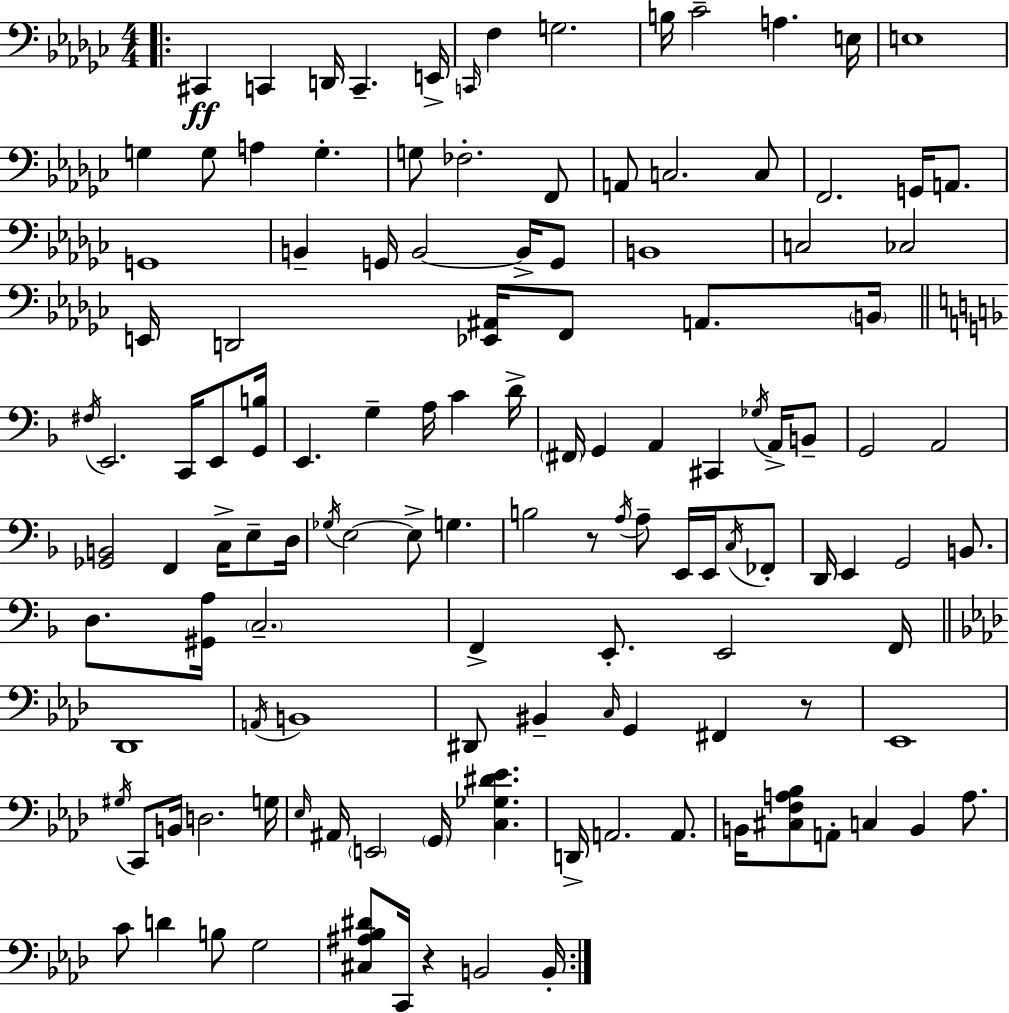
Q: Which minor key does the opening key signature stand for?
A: Eb minor